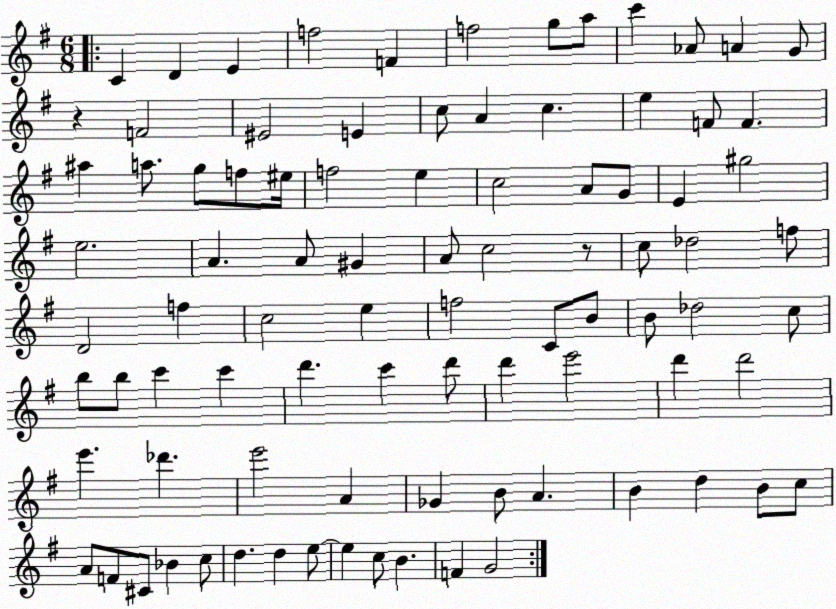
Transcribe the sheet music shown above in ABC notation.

X:1
T:
M:6/8
L:1/8
K:G
|: C2 D2 E2 | =f4 =F2 | =f4 g a | c'2 _A =A2 G |
z2 =F4 | ^E4 =E2 | c A2 c3 | e2 =F =F3 |
^a2 =a3/2 g =f ^e/2 | =f4 e2 | c4 A G | E2 ^g4 |
e6 | A3 A ^G2 | A c4 z | c _d4 =f |
D4 =f2 | c4 e2 | =f4 C B | B _d4 c |
b b c'2 c'2 | d'3 c'2 d' | d'2 e'4 | d'2 d'4 |
e'3 _d'3 | e'4 A2 | _G2 B A3 | B2 d2 B c |
A =F ^C _B2 =c | d3 d2 e- | e2 c B3 | =F2 G4 :|